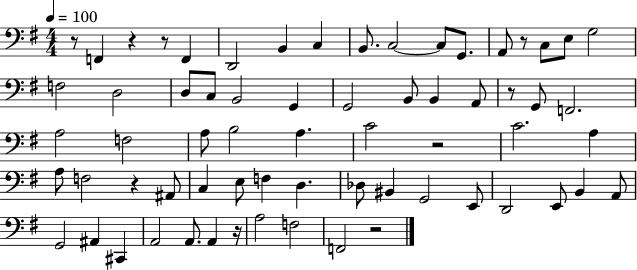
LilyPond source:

{
  \clef bass
  \numericTimeSignature
  \time 4/4
  \key g \major
  \tempo 4 = 100
  r8 f,4 r4 r8 f,4 | d,2 b,4 c4 | b,8. c2~ c8 g,8. | a,8 r8 c8 e8 g2 | \break f2 d2 | d8 c8 b,2 g,4 | g,2 b,8 b,4 a,8 | r8 g,8 f,2. | \break a2 f2 | a8 b2 a4. | c'2 r2 | c'2. a4 | \break a8 f2 r4 ais,8 | c4 e8 f4 d4. | des8 bis,4 g,2 e,8 | d,2 e,8 b,4 a,8 | \break g,2 ais,4 cis,4 | a,2 a,8. a,4 r16 | a2 f2 | f,2 r2 | \break \bar "|."
}